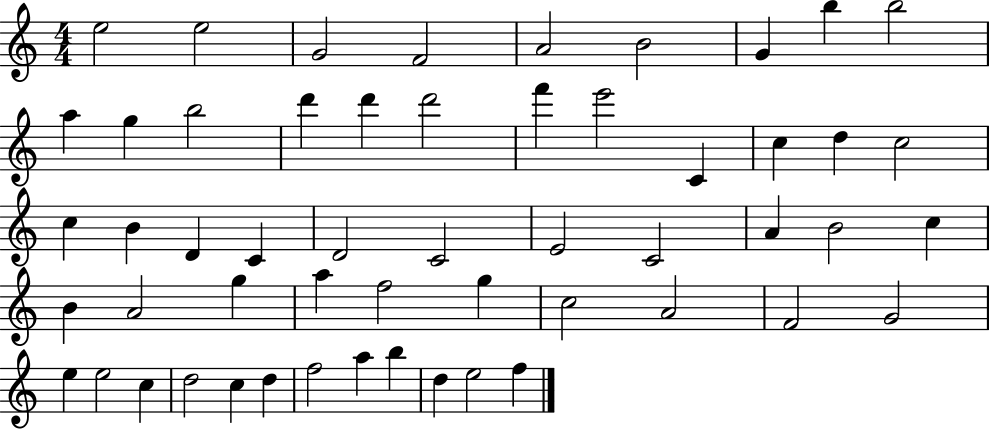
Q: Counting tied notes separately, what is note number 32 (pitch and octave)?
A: C5